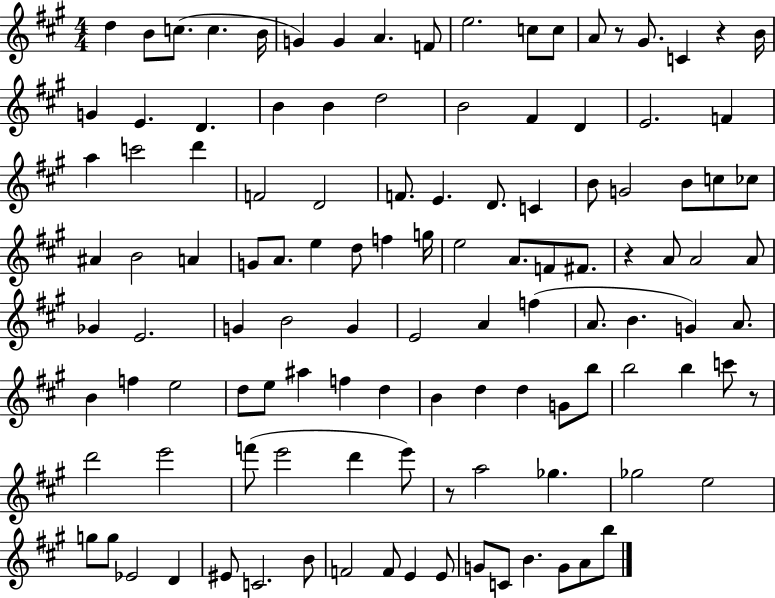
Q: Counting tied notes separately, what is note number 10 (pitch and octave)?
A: E5